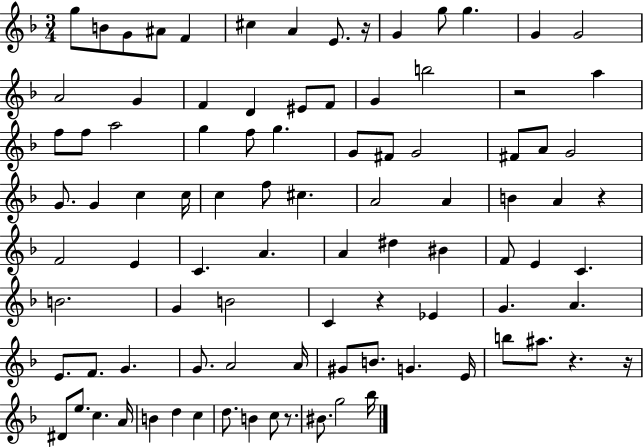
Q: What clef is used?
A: treble